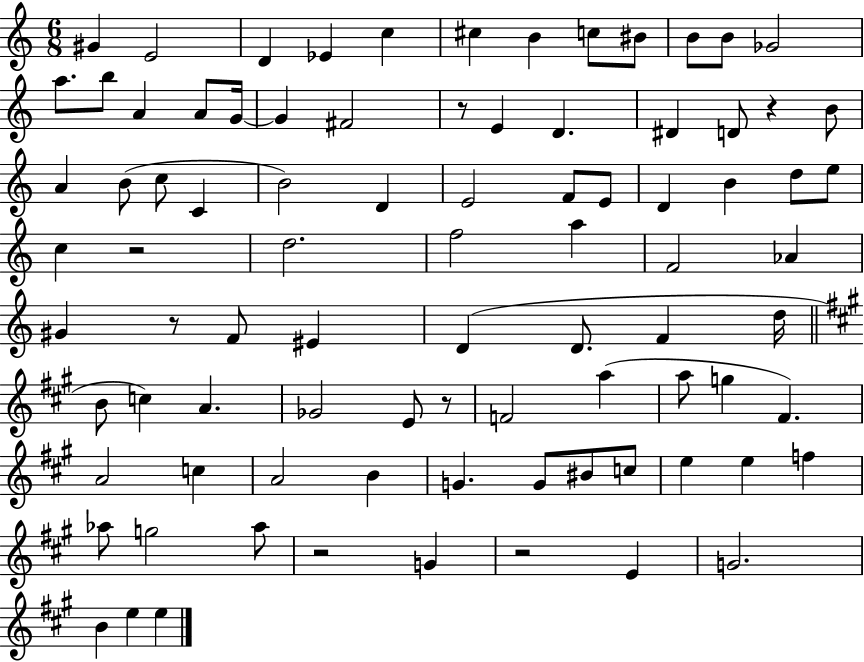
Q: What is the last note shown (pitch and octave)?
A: E5